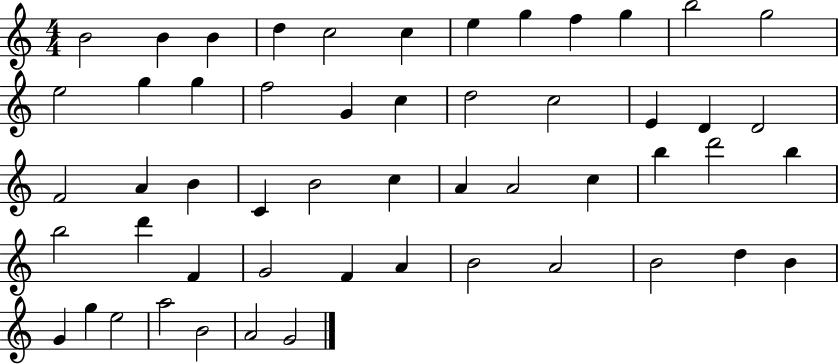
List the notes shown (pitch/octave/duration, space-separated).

B4/h B4/q B4/q D5/q C5/h C5/q E5/q G5/q F5/q G5/q B5/h G5/h E5/h G5/q G5/q F5/h G4/q C5/q D5/h C5/h E4/q D4/q D4/h F4/h A4/q B4/q C4/q B4/h C5/q A4/q A4/h C5/q B5/q D6/h B5/q B5/h D6/q F4/q G4/h F4/q A4/q B4/h A4/h B4/h D5/q B4/q G4/q G5/q E5/h A5/h B4/h A4/h G4/h